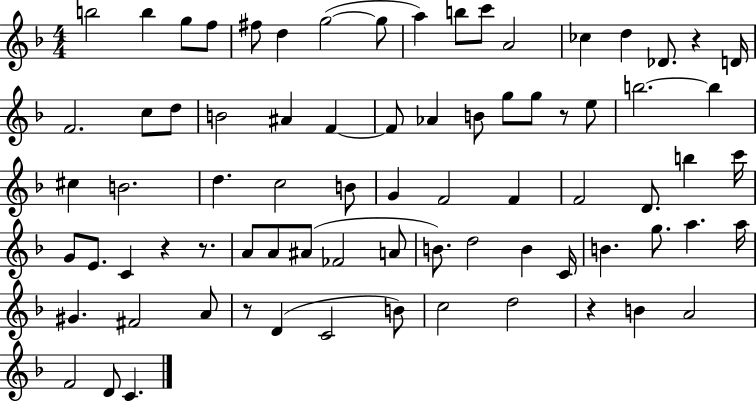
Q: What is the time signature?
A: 4/4